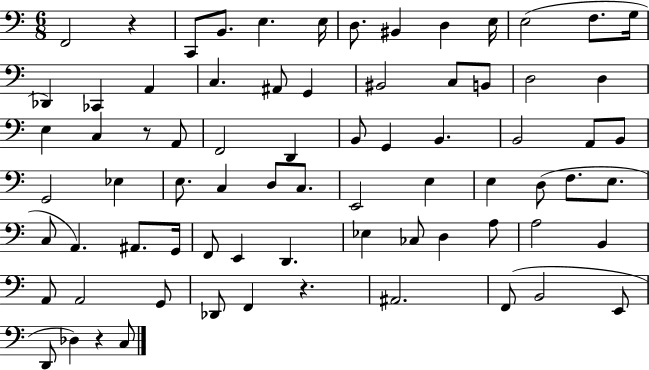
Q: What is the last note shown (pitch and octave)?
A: C3